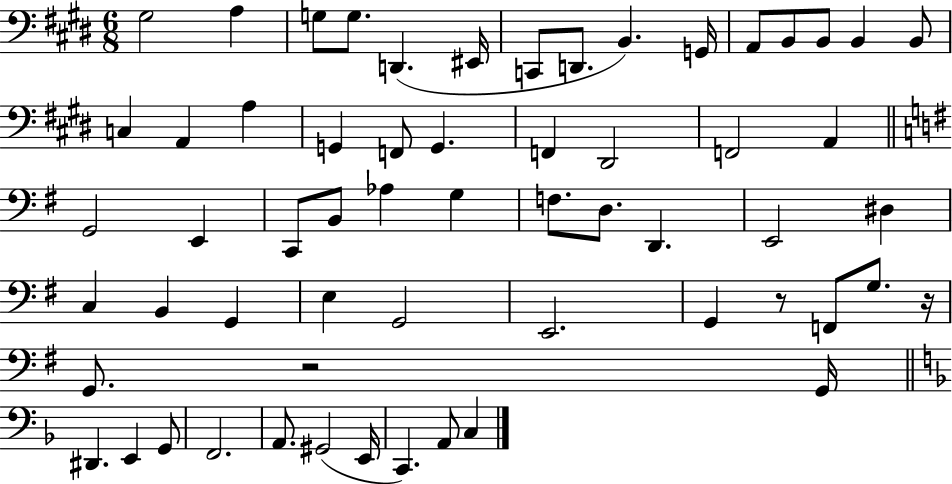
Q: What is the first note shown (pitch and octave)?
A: G#3